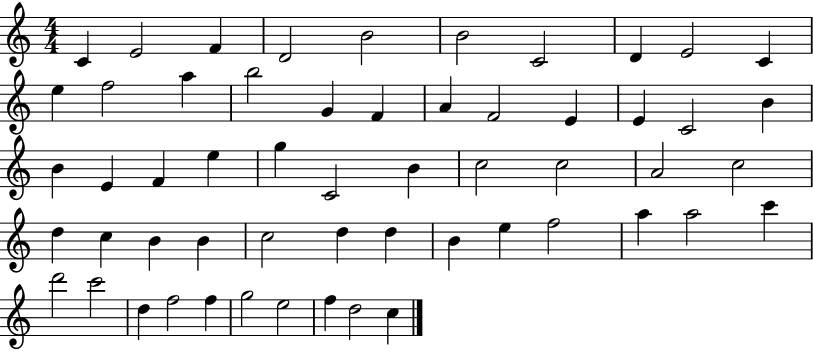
X:1
T:
M:4/4
L:1/8
K:C
C2 E4 F2 | D4 B4 | B4 C4 | D2 E4 C2 |
e2 f4 a2 | b4 G2 F2 | A2 F4 E2 | E2 C4 B2 |
B2 E2 F2 e2 | g2 C4 B2 | c4 c4 | A4 c4 |
d2 c2 B2 B2 | c4 d2 d2 | B2 e2 f4 | a2 a4 c'2 |
d'4 c'4 | d2 f4 f2 | g4 e4 | f2 d4 c2 |]